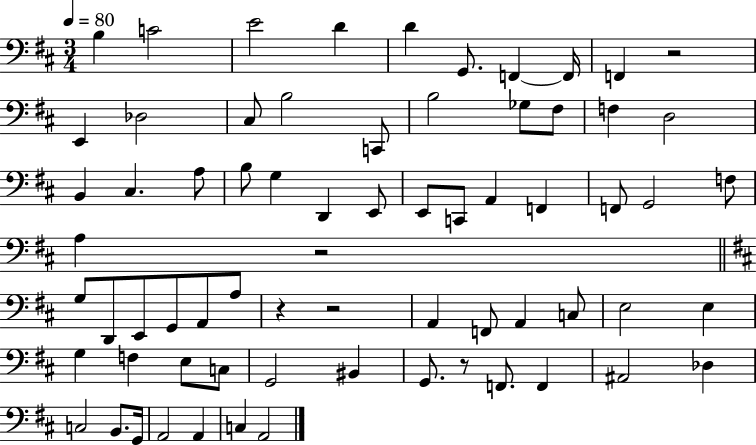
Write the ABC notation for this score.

X:1
T:
M:3/4
L:1/8
Q:1/4=80
K:D clef=bass
B,2 =C4 | E4 D2 | D2 G,,3/2 =F,,2- =F,,/2 | =F,,2 z4 |
E,,2 _D,4 | C, B,4 =C,, | B,4 _G, F, | =F,2 D,4 |
B,,2 C,3 A, | B, G,2 D,,2 E,, | E,, =C,, A,,2 =F,,2 | =F,, G,,4 =F, |
A,2 z4 ||
K:Bm clef=bass
G, D,, E,, G,, A,, A, | z2 z4 | A,,2 =F,, A,,2 =C, | E,4 E,2 |
G,2 =F,2 E, =C, | G,,4 ^B,,2 | G,,3/2 z =F,,3/2 =F,,2 | ^A,,4 _D,2 |
=C,4 B,,3/2 G,,/2 | A,,4 A,,2 | =C,2 A,,4 |]